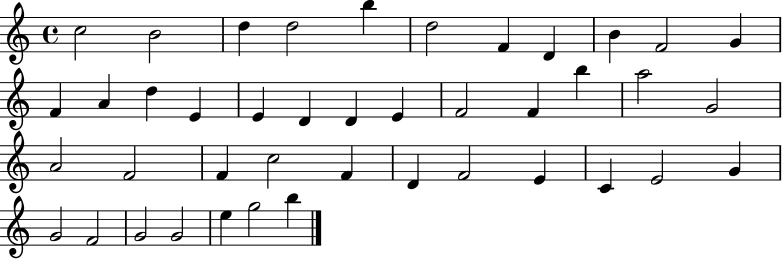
{
  \clef treble
  \time 4/4
  \defaultTimeSignature
  \key c \major
  c''2 b'2 | d''4 d''2 b''4 | d''2 f'4 d'4 | b'4 f'2 g'4 | \break f'4 a'4 d''4 e'4 | e'4 d'4 d'4 e'4 | f'2 f'4 b''4 | a''2 g'2 | \break a'2 f'2 | f'4 c''2 f'4 | d'4 f'2 e'4 | c'4 e'2 g'4 | \break g'2 f'2 | g'2 g'2 | e''4 g''2 b''4 | \bar "|."
}